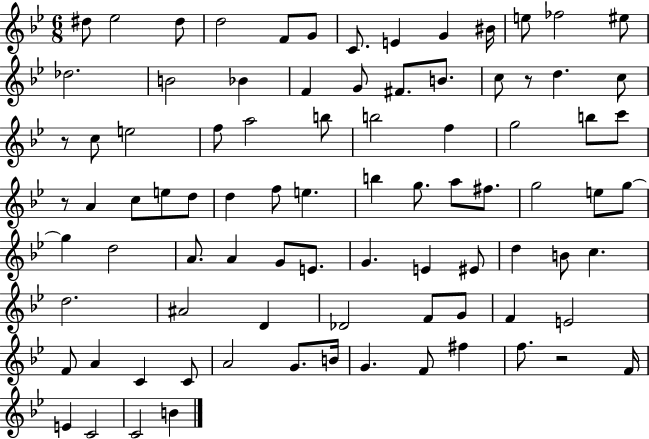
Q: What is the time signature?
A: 6/8